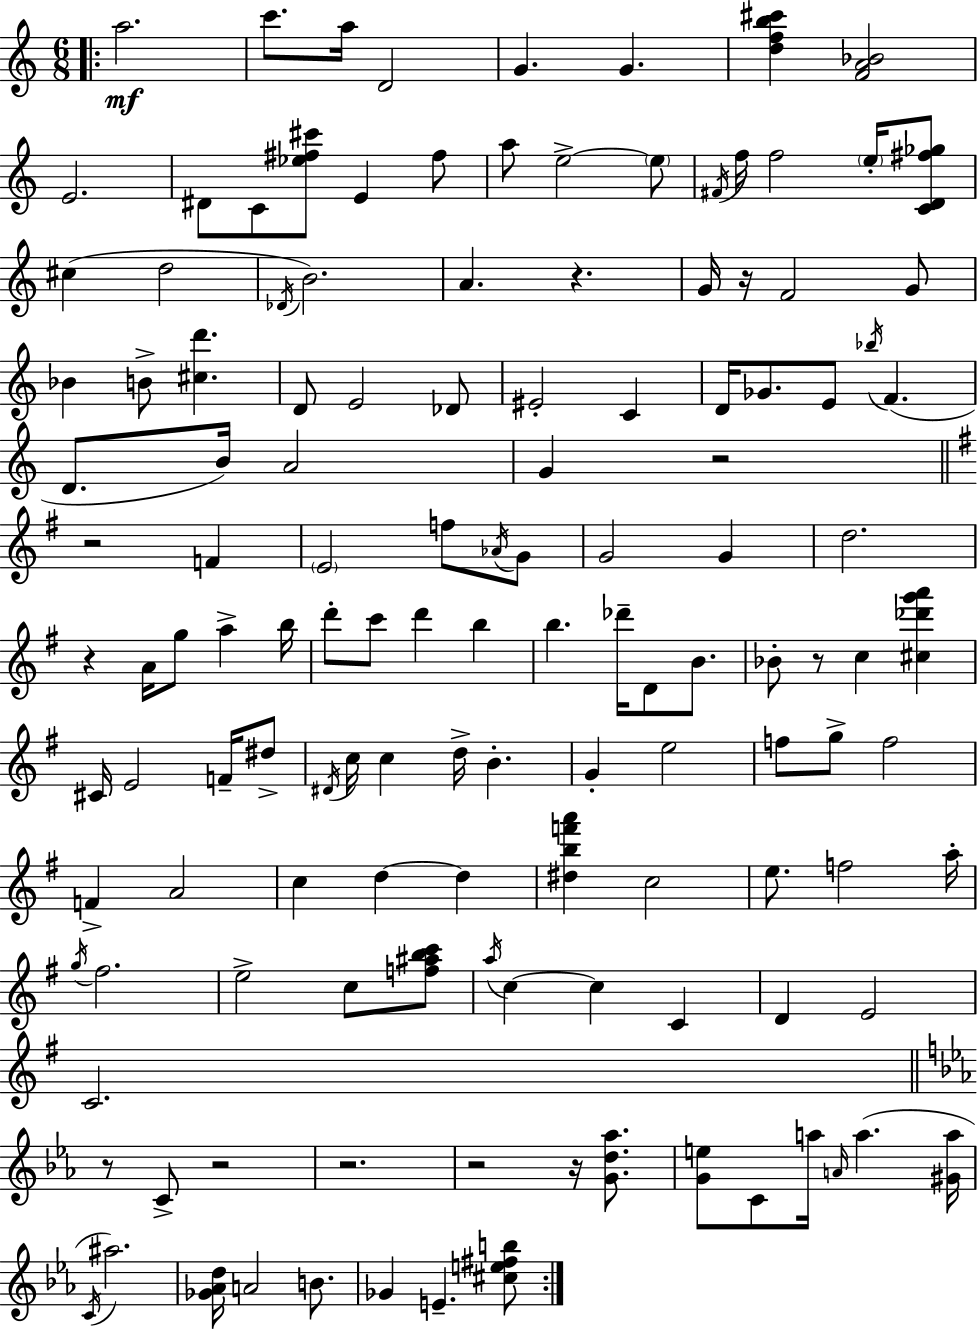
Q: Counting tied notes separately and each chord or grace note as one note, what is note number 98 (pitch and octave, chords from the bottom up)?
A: C5